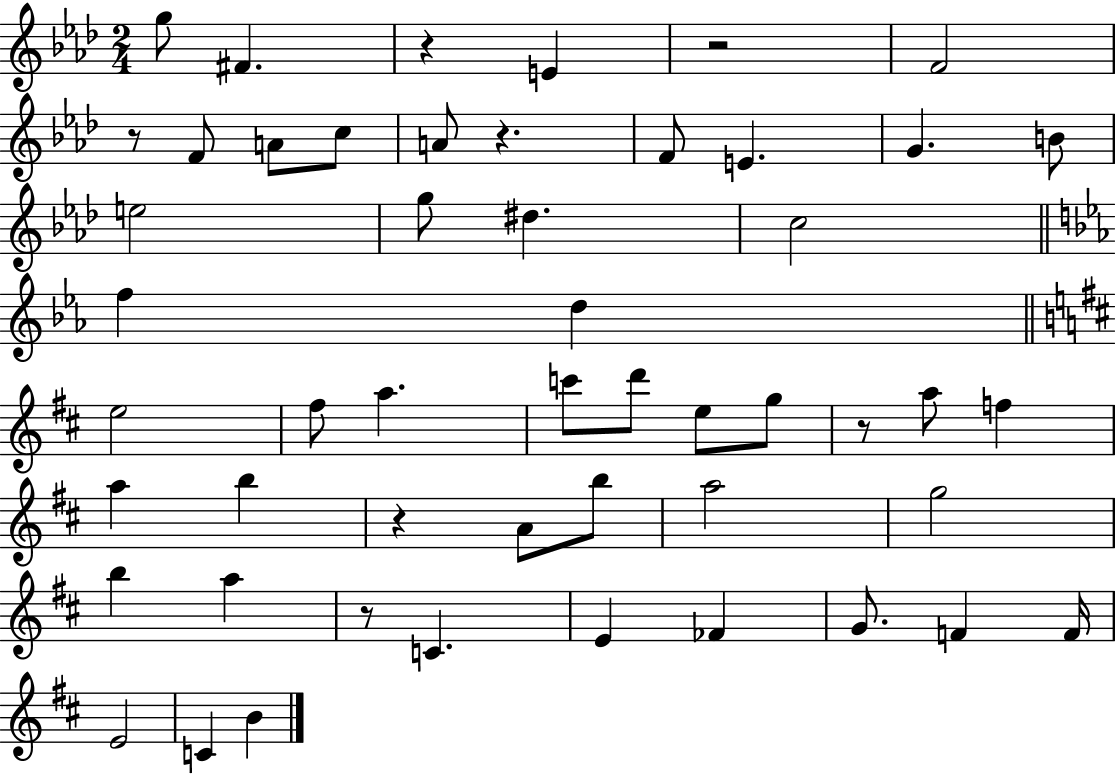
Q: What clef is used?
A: treble